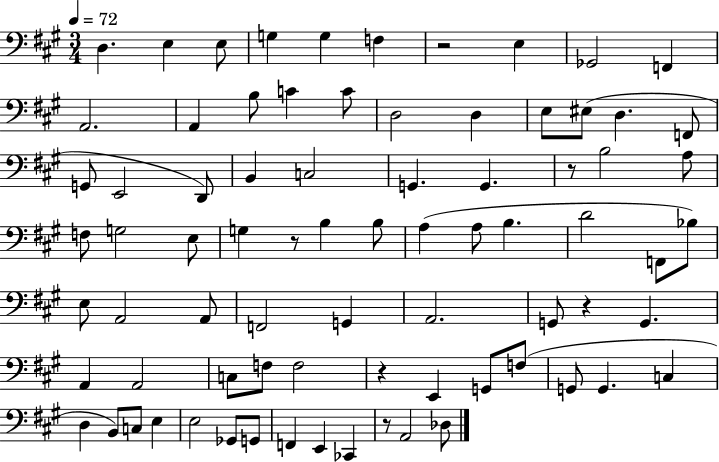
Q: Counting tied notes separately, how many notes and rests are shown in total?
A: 78